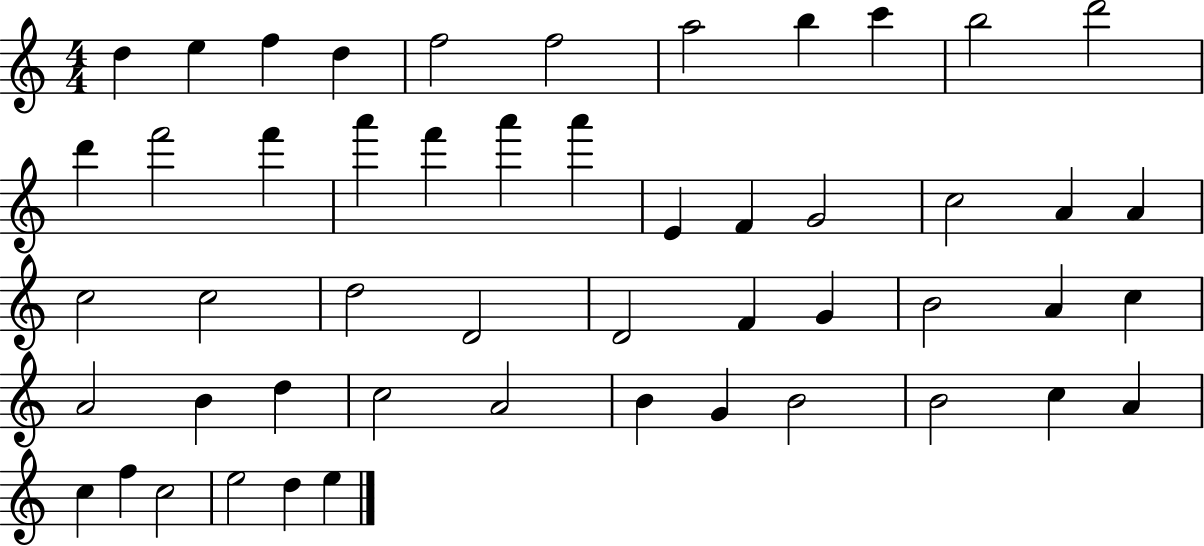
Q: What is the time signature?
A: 4/4